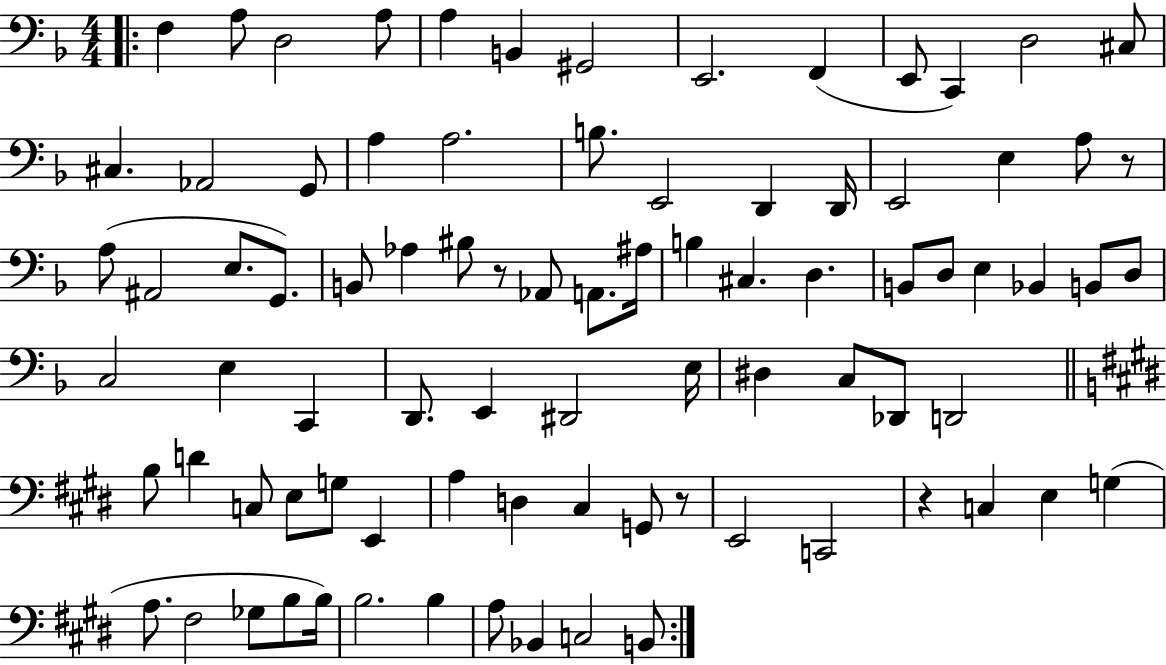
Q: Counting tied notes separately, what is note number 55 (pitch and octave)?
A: D2